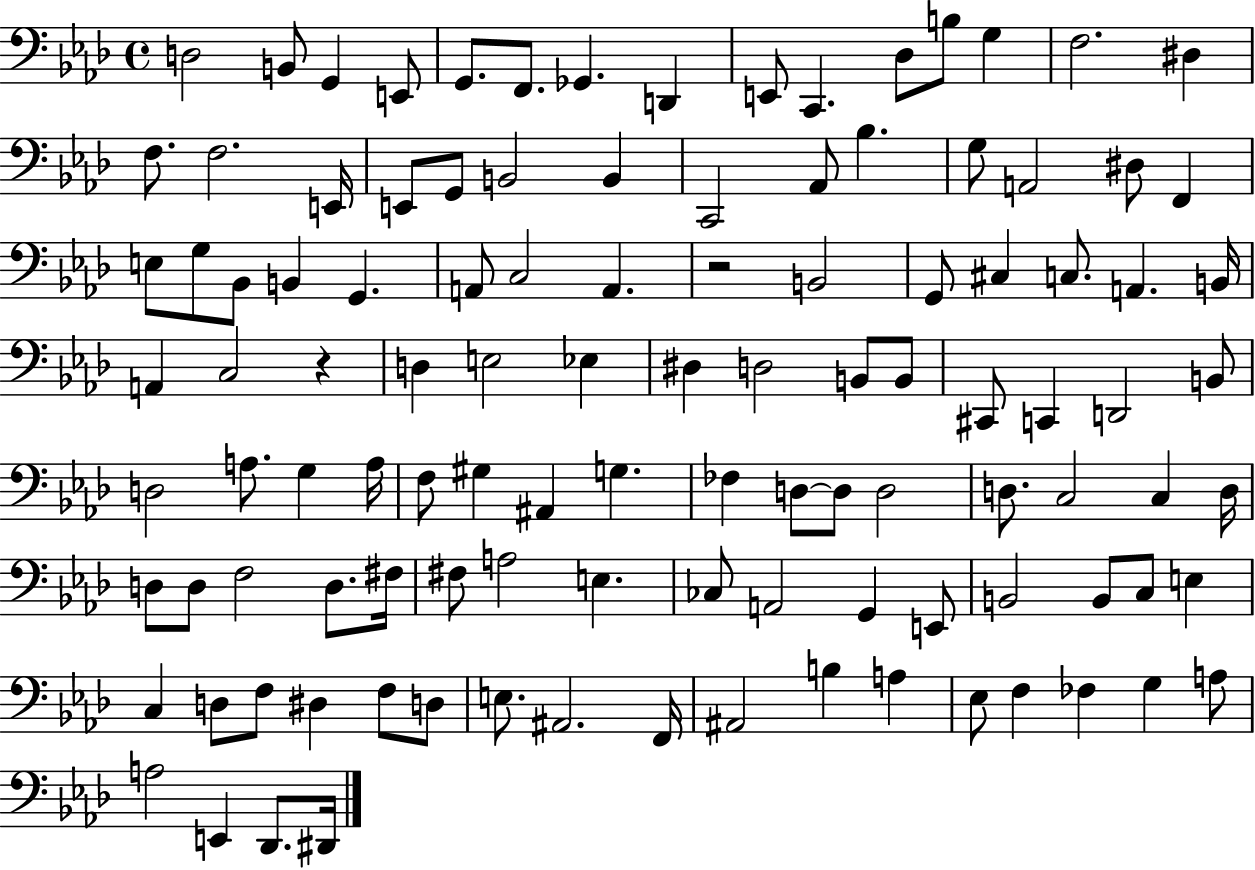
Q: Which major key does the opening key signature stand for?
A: Ab major